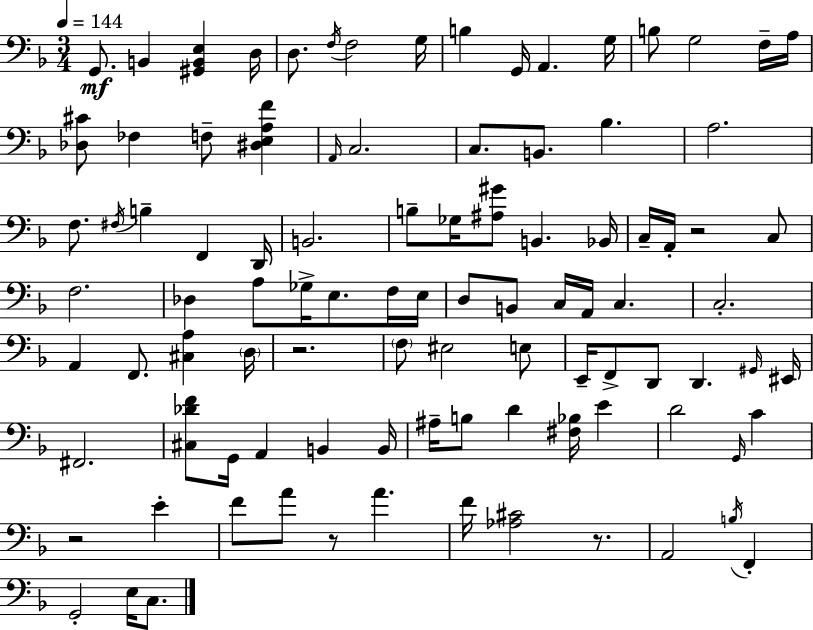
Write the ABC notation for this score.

X:1
T:
M:3/4
L:1/8
Q:1/4=144
K:F clef=bass
!mf!G,,3/2 =B,,2 [^G,,=B,,E,]2 D,/2 | D,3/2 {/F,/2} F,4 G,/2 | =B,2 G,,/2 A,,3 G,/2 | =B, G,4 !tenuto!F,/2 A,/2 |
[_D,^C] _F,2 !tenuto!=F, [^D,E,A,=F]2 | {A,,/2} C,6 | C,3/2 =B,,3/2 _B,3 | A,6 |
F,3/2 {/^F,/2} !tenuto!=B,2 =F,,2 D,,/2 | =B,,6 | !tenuto!=B, _G,/2 [^A,^G] =B,,3 _B,,/2 | !tenuto!C,/2 .A,,/2 z4 C, |
F,6 | _D,2 A, !accent!_G,/2 E,3/2 F,/2 E,/2 | D, =B,, C,/2 A,,/2 C,3 | .C,6 |
A,,2 F,,3/2 [^C,A,]2 D,/2 | z6 | F, ^E,4 =E, | !tenuto!E,,/2 !accent!F,, D,, D,,3 {^G,,/2} ^E,,/2 |
^F,,6 | [^C,_DF] G,,/2 A,,2 =B,,2 =B,,/2 | !tenuto!^A,/2 =B, D2 [^F,_B,]/2 E2 | D4 {G,,/2} C2 |
z4 .E2 | F A z A3 | F/2 [_A,^C]4 z3/2 | A,,4 {/=B,/2} .F,,2 |
.G,,4 E,/2 C,3/2 |]